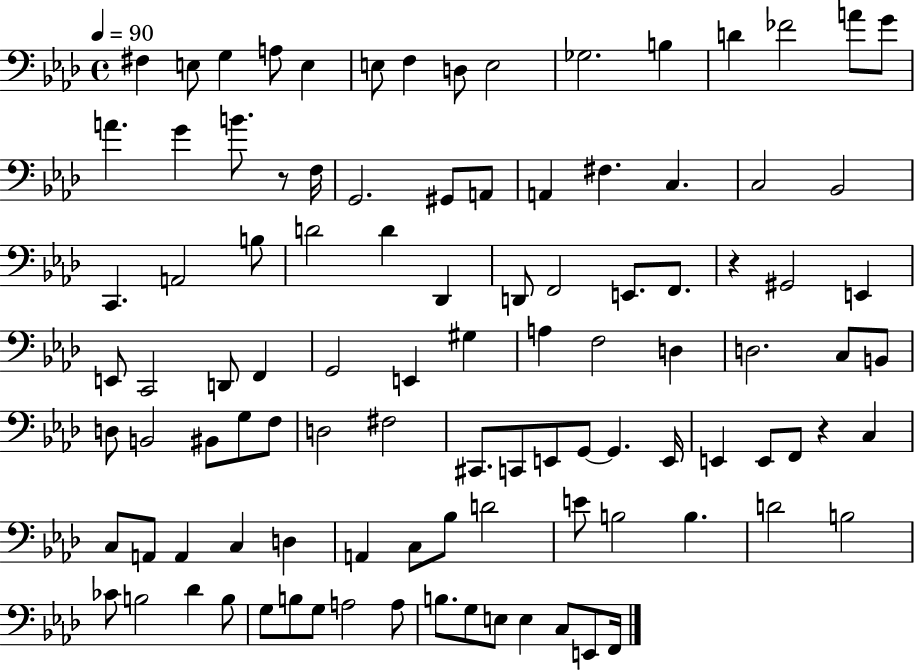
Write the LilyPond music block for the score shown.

{
  \clef bass
  \time 4/4
  \defaultTimeSignature
  \key aes \major
  \tempo 4 = 90
  fis4 e8 g4 a8 e4 | e8 f4 d8 e2 | ges2. b4 | d'4 fes'2 a'8 g'8 | \break a'4. g'4 b'8. r8 f16 | g,2. gis,8 a,8 | a,4 fis4. c4. | c2 bes,2 | \break c,4. a,2 b8 | d'2 d'4 des,4 | d,8 f,2 e,8. f,8. | r4 gis,2 e,4 | \break e,8 c,2 d,8 f,4 | g,2 e,4 gis4 | a4 f2 d4 | d2. c8 b,8 | \break d8 b,2 bis,8 g8 f8 | d2 fis2 | cis,8. c,8 e,8 g,8~ g,4. e,16 | e,4 e,8 f,8 r4 c4 | \break c8 a,8 a,4 c4 d4 | a,4 c8 bes8 d'2 | e'8 b2 b4. | d'2 b2 | \break ces'8 b2 des'4 b8 | g8 b8 g8 a2 a8 | b8. g8 e8 e4 c8 e,8 f,16 | \bar "|."
}